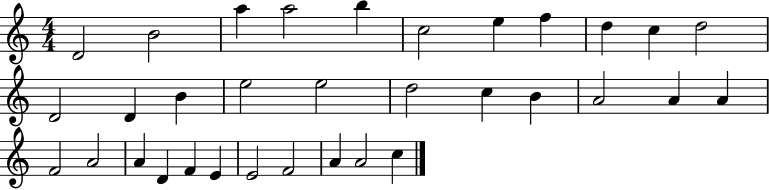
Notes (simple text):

D4/h B4/h A5/q A5/h B5/q C5/h E5/q F5/q D5/q C5/q D5/h D4/h D4/q B4/q E5/h E5/h D5/h C5/q B4/q A4/h A4/q A4/q F4/h A4/h A4/q D4/q F4/q E4/q E4/h F4/h A4/q A4/h C5/q